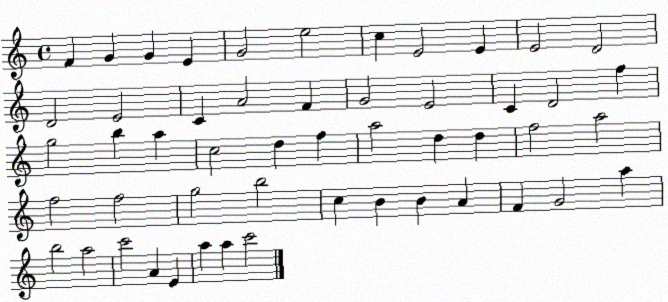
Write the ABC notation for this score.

X:1
T:
M:C
L:1/8
K:C
F2 G2 G2 E2 | G4 e4 | c2 E4 E2 | E4 D4 |
D4 E4 | C2 A4 F2 | G4 E4 | C2 D4 f2 |
g4 b2 a2 | c4 d2 f2 | a4 d2 d2 | f4 a4 |
f4 f4 | g4 b4 | c2 B2 B2 A2 | F2 G4 a2 |
b4 a4 | c'4 A2 E2 | a2 a2 c'4 |]